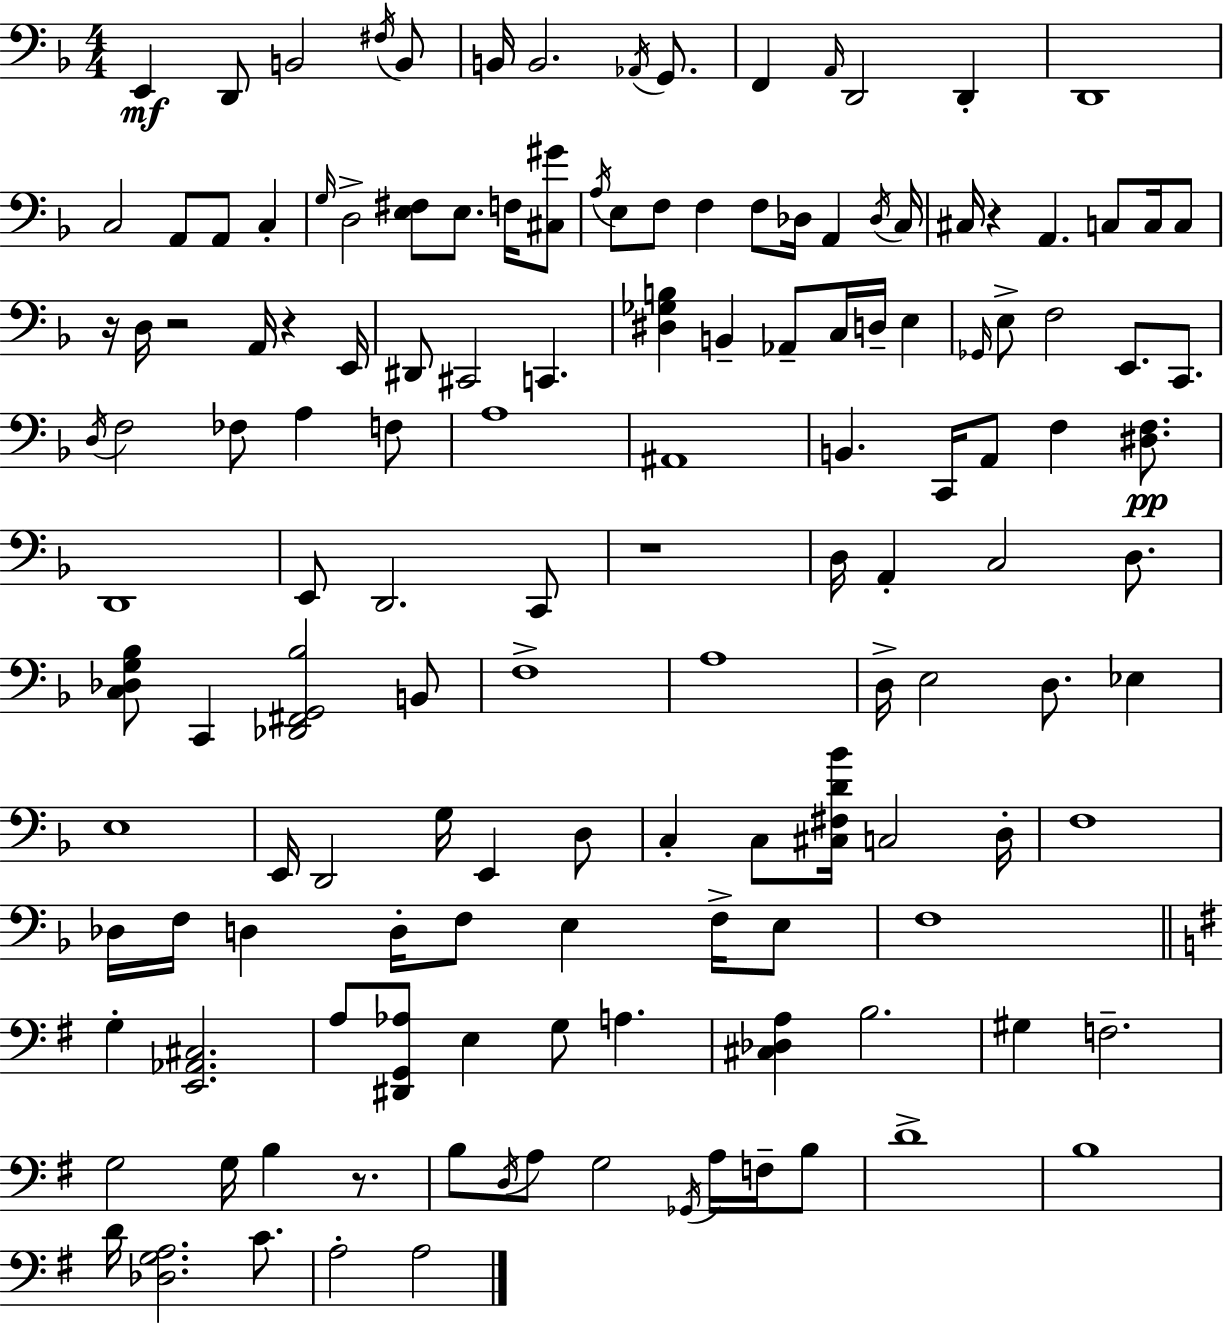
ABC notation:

X:1
T:
M:4/4
L:1/8
K:Dm clef=bass
!mf!E,,2 D,, =B,,4 {/^F,/2} =B,, | =B,,/2 =B,,6 {/_A,,/2} G,,3/2 | F,,2 {A,,/2} D,,4 .D,,2 | D,,8 |
C,4 A,, A,, .C,2 | {G,/2} !accent!D,4 [E,^F,] E,3/2 =F,/2 [^C,^G] | {/A,/2} E, F, F,2 F, _D,/2 A,,2 {/_D,/2} C,/2 | ^C,/2 z2 A,,3 =C, =C,/2 =C, |
z/2 D,/2 z4 A,,/2 z2 E,,/2 | ^D,, ^C,,4 =C,,3 | [^D,_G,=B,]2 !tenuto!=B,,2 !tenuto!_A,, C,/2 !tenuto!=D,/2 E,2 | {_G,,/2} !accent!E, F,4 E,,3/2 C,,3/2 |
{/D,/2} F,4 _F, A,2 =F, | A,8 | ^A,,8 | =B,,3 C,,/2 A,, F,2 !pp![^D,F,]3/2 |
D,,8 | E,, D,,6 C,, | z8 | D,/2 .A,,2 C,4 D,3/2 |
[C,_D,G,B,] C,,2 [_D,,^F,,G,,B,]4 =B,, | !accent!F,8 | A,8 | !accent!D,/2 E,4 D,3/2 _E,2 |
E,8 | E,,/2 D,,4 G,/2 E,,2 D, | .C,2 C, [^C,^F,DB]/2 =C,4 .D,/2 | F,8 |
_D,/2 F,/2 =D,2 .=D,/2 F, E,2 !accent!F,/2 E, | F,8 ||
K:G clef=bass
.G,2 [E,,_A,,^C,]6 | A, [^D,,G,,_A,] E,2 G, =A,3 | [^C,_D,A,]2 B,6 | ^G,2 !tenuto!=F,6 |
G,4 G,/2 B,2 z3/2 | B, {/D,/2} A, G,4 {/_G,,/2} A,/2 !tenuto!=F,/2 B, | !accent!D8 | B,8 |
D/2 [_D,G,A,]6 C3/2 | .A,4 A,4 |]